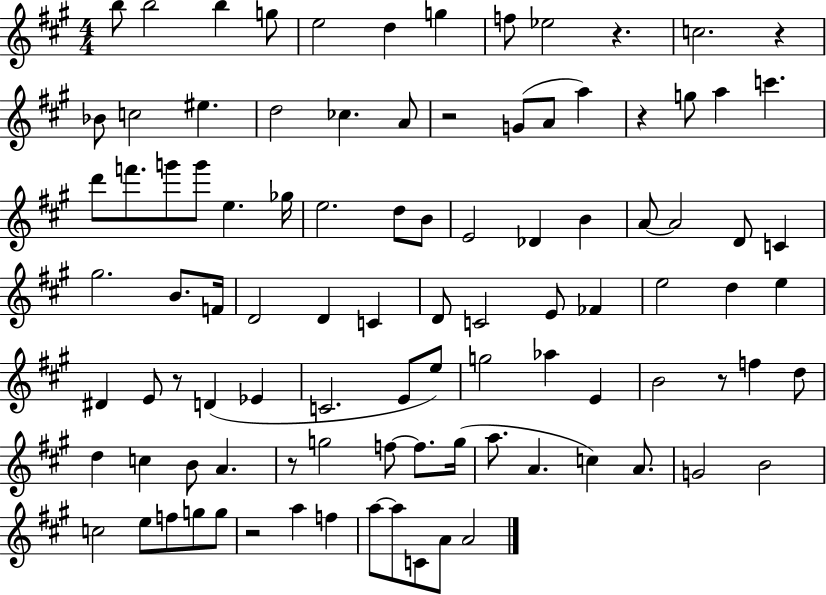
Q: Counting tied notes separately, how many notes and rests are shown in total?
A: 98